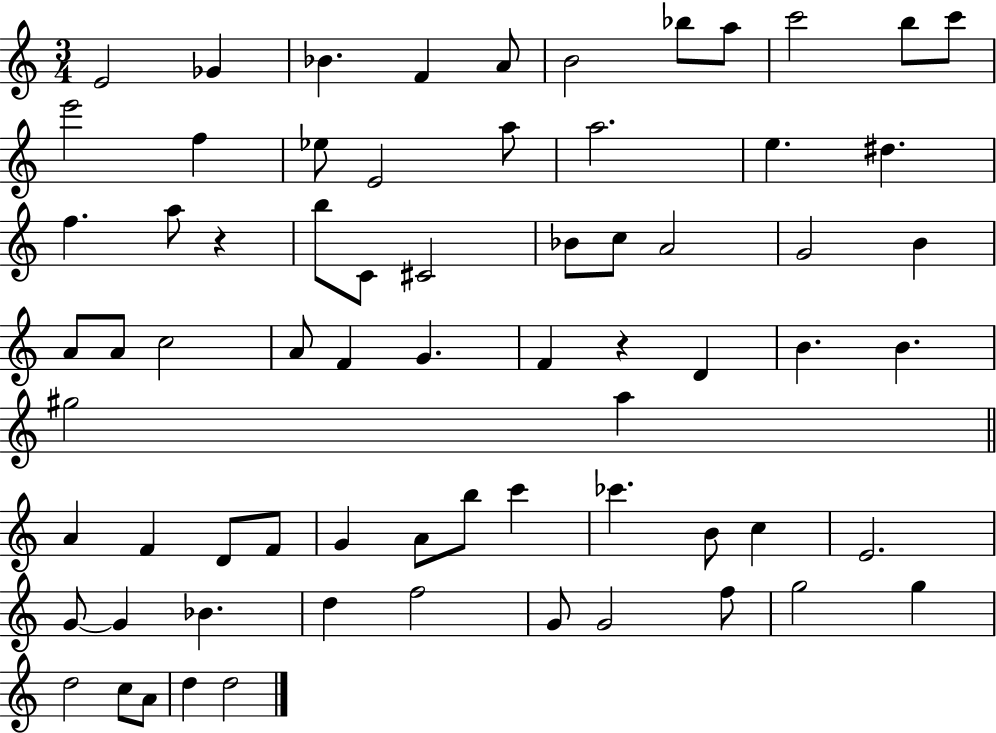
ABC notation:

X:1
T:
M:3/4
L:1/8
K:C
E4 _G2 | _B3 F2 A | B4 _b a | c'4 b c' |
e'4 f2 | _e =E4 a | a6 | e3 ^d3 |
f3 a z2 | b C ^C4 | _B c A4 | G4 B2 |
A A c4 | A F2 G3 | F2 z2 D2 | B3 B3 |
^g4 a2 ||
K:Am
A2 F2 D F | G2 A b c'2 | _c'3 B =c2 | E6 |
G- G2 _B3 | d2 f4 | G G4 f | g4 g2 |
d4 c A | d2 d4 |]